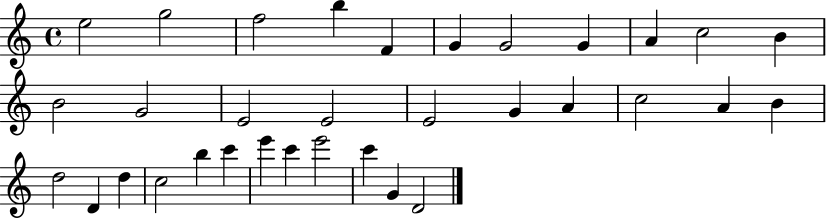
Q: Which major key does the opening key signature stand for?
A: C major